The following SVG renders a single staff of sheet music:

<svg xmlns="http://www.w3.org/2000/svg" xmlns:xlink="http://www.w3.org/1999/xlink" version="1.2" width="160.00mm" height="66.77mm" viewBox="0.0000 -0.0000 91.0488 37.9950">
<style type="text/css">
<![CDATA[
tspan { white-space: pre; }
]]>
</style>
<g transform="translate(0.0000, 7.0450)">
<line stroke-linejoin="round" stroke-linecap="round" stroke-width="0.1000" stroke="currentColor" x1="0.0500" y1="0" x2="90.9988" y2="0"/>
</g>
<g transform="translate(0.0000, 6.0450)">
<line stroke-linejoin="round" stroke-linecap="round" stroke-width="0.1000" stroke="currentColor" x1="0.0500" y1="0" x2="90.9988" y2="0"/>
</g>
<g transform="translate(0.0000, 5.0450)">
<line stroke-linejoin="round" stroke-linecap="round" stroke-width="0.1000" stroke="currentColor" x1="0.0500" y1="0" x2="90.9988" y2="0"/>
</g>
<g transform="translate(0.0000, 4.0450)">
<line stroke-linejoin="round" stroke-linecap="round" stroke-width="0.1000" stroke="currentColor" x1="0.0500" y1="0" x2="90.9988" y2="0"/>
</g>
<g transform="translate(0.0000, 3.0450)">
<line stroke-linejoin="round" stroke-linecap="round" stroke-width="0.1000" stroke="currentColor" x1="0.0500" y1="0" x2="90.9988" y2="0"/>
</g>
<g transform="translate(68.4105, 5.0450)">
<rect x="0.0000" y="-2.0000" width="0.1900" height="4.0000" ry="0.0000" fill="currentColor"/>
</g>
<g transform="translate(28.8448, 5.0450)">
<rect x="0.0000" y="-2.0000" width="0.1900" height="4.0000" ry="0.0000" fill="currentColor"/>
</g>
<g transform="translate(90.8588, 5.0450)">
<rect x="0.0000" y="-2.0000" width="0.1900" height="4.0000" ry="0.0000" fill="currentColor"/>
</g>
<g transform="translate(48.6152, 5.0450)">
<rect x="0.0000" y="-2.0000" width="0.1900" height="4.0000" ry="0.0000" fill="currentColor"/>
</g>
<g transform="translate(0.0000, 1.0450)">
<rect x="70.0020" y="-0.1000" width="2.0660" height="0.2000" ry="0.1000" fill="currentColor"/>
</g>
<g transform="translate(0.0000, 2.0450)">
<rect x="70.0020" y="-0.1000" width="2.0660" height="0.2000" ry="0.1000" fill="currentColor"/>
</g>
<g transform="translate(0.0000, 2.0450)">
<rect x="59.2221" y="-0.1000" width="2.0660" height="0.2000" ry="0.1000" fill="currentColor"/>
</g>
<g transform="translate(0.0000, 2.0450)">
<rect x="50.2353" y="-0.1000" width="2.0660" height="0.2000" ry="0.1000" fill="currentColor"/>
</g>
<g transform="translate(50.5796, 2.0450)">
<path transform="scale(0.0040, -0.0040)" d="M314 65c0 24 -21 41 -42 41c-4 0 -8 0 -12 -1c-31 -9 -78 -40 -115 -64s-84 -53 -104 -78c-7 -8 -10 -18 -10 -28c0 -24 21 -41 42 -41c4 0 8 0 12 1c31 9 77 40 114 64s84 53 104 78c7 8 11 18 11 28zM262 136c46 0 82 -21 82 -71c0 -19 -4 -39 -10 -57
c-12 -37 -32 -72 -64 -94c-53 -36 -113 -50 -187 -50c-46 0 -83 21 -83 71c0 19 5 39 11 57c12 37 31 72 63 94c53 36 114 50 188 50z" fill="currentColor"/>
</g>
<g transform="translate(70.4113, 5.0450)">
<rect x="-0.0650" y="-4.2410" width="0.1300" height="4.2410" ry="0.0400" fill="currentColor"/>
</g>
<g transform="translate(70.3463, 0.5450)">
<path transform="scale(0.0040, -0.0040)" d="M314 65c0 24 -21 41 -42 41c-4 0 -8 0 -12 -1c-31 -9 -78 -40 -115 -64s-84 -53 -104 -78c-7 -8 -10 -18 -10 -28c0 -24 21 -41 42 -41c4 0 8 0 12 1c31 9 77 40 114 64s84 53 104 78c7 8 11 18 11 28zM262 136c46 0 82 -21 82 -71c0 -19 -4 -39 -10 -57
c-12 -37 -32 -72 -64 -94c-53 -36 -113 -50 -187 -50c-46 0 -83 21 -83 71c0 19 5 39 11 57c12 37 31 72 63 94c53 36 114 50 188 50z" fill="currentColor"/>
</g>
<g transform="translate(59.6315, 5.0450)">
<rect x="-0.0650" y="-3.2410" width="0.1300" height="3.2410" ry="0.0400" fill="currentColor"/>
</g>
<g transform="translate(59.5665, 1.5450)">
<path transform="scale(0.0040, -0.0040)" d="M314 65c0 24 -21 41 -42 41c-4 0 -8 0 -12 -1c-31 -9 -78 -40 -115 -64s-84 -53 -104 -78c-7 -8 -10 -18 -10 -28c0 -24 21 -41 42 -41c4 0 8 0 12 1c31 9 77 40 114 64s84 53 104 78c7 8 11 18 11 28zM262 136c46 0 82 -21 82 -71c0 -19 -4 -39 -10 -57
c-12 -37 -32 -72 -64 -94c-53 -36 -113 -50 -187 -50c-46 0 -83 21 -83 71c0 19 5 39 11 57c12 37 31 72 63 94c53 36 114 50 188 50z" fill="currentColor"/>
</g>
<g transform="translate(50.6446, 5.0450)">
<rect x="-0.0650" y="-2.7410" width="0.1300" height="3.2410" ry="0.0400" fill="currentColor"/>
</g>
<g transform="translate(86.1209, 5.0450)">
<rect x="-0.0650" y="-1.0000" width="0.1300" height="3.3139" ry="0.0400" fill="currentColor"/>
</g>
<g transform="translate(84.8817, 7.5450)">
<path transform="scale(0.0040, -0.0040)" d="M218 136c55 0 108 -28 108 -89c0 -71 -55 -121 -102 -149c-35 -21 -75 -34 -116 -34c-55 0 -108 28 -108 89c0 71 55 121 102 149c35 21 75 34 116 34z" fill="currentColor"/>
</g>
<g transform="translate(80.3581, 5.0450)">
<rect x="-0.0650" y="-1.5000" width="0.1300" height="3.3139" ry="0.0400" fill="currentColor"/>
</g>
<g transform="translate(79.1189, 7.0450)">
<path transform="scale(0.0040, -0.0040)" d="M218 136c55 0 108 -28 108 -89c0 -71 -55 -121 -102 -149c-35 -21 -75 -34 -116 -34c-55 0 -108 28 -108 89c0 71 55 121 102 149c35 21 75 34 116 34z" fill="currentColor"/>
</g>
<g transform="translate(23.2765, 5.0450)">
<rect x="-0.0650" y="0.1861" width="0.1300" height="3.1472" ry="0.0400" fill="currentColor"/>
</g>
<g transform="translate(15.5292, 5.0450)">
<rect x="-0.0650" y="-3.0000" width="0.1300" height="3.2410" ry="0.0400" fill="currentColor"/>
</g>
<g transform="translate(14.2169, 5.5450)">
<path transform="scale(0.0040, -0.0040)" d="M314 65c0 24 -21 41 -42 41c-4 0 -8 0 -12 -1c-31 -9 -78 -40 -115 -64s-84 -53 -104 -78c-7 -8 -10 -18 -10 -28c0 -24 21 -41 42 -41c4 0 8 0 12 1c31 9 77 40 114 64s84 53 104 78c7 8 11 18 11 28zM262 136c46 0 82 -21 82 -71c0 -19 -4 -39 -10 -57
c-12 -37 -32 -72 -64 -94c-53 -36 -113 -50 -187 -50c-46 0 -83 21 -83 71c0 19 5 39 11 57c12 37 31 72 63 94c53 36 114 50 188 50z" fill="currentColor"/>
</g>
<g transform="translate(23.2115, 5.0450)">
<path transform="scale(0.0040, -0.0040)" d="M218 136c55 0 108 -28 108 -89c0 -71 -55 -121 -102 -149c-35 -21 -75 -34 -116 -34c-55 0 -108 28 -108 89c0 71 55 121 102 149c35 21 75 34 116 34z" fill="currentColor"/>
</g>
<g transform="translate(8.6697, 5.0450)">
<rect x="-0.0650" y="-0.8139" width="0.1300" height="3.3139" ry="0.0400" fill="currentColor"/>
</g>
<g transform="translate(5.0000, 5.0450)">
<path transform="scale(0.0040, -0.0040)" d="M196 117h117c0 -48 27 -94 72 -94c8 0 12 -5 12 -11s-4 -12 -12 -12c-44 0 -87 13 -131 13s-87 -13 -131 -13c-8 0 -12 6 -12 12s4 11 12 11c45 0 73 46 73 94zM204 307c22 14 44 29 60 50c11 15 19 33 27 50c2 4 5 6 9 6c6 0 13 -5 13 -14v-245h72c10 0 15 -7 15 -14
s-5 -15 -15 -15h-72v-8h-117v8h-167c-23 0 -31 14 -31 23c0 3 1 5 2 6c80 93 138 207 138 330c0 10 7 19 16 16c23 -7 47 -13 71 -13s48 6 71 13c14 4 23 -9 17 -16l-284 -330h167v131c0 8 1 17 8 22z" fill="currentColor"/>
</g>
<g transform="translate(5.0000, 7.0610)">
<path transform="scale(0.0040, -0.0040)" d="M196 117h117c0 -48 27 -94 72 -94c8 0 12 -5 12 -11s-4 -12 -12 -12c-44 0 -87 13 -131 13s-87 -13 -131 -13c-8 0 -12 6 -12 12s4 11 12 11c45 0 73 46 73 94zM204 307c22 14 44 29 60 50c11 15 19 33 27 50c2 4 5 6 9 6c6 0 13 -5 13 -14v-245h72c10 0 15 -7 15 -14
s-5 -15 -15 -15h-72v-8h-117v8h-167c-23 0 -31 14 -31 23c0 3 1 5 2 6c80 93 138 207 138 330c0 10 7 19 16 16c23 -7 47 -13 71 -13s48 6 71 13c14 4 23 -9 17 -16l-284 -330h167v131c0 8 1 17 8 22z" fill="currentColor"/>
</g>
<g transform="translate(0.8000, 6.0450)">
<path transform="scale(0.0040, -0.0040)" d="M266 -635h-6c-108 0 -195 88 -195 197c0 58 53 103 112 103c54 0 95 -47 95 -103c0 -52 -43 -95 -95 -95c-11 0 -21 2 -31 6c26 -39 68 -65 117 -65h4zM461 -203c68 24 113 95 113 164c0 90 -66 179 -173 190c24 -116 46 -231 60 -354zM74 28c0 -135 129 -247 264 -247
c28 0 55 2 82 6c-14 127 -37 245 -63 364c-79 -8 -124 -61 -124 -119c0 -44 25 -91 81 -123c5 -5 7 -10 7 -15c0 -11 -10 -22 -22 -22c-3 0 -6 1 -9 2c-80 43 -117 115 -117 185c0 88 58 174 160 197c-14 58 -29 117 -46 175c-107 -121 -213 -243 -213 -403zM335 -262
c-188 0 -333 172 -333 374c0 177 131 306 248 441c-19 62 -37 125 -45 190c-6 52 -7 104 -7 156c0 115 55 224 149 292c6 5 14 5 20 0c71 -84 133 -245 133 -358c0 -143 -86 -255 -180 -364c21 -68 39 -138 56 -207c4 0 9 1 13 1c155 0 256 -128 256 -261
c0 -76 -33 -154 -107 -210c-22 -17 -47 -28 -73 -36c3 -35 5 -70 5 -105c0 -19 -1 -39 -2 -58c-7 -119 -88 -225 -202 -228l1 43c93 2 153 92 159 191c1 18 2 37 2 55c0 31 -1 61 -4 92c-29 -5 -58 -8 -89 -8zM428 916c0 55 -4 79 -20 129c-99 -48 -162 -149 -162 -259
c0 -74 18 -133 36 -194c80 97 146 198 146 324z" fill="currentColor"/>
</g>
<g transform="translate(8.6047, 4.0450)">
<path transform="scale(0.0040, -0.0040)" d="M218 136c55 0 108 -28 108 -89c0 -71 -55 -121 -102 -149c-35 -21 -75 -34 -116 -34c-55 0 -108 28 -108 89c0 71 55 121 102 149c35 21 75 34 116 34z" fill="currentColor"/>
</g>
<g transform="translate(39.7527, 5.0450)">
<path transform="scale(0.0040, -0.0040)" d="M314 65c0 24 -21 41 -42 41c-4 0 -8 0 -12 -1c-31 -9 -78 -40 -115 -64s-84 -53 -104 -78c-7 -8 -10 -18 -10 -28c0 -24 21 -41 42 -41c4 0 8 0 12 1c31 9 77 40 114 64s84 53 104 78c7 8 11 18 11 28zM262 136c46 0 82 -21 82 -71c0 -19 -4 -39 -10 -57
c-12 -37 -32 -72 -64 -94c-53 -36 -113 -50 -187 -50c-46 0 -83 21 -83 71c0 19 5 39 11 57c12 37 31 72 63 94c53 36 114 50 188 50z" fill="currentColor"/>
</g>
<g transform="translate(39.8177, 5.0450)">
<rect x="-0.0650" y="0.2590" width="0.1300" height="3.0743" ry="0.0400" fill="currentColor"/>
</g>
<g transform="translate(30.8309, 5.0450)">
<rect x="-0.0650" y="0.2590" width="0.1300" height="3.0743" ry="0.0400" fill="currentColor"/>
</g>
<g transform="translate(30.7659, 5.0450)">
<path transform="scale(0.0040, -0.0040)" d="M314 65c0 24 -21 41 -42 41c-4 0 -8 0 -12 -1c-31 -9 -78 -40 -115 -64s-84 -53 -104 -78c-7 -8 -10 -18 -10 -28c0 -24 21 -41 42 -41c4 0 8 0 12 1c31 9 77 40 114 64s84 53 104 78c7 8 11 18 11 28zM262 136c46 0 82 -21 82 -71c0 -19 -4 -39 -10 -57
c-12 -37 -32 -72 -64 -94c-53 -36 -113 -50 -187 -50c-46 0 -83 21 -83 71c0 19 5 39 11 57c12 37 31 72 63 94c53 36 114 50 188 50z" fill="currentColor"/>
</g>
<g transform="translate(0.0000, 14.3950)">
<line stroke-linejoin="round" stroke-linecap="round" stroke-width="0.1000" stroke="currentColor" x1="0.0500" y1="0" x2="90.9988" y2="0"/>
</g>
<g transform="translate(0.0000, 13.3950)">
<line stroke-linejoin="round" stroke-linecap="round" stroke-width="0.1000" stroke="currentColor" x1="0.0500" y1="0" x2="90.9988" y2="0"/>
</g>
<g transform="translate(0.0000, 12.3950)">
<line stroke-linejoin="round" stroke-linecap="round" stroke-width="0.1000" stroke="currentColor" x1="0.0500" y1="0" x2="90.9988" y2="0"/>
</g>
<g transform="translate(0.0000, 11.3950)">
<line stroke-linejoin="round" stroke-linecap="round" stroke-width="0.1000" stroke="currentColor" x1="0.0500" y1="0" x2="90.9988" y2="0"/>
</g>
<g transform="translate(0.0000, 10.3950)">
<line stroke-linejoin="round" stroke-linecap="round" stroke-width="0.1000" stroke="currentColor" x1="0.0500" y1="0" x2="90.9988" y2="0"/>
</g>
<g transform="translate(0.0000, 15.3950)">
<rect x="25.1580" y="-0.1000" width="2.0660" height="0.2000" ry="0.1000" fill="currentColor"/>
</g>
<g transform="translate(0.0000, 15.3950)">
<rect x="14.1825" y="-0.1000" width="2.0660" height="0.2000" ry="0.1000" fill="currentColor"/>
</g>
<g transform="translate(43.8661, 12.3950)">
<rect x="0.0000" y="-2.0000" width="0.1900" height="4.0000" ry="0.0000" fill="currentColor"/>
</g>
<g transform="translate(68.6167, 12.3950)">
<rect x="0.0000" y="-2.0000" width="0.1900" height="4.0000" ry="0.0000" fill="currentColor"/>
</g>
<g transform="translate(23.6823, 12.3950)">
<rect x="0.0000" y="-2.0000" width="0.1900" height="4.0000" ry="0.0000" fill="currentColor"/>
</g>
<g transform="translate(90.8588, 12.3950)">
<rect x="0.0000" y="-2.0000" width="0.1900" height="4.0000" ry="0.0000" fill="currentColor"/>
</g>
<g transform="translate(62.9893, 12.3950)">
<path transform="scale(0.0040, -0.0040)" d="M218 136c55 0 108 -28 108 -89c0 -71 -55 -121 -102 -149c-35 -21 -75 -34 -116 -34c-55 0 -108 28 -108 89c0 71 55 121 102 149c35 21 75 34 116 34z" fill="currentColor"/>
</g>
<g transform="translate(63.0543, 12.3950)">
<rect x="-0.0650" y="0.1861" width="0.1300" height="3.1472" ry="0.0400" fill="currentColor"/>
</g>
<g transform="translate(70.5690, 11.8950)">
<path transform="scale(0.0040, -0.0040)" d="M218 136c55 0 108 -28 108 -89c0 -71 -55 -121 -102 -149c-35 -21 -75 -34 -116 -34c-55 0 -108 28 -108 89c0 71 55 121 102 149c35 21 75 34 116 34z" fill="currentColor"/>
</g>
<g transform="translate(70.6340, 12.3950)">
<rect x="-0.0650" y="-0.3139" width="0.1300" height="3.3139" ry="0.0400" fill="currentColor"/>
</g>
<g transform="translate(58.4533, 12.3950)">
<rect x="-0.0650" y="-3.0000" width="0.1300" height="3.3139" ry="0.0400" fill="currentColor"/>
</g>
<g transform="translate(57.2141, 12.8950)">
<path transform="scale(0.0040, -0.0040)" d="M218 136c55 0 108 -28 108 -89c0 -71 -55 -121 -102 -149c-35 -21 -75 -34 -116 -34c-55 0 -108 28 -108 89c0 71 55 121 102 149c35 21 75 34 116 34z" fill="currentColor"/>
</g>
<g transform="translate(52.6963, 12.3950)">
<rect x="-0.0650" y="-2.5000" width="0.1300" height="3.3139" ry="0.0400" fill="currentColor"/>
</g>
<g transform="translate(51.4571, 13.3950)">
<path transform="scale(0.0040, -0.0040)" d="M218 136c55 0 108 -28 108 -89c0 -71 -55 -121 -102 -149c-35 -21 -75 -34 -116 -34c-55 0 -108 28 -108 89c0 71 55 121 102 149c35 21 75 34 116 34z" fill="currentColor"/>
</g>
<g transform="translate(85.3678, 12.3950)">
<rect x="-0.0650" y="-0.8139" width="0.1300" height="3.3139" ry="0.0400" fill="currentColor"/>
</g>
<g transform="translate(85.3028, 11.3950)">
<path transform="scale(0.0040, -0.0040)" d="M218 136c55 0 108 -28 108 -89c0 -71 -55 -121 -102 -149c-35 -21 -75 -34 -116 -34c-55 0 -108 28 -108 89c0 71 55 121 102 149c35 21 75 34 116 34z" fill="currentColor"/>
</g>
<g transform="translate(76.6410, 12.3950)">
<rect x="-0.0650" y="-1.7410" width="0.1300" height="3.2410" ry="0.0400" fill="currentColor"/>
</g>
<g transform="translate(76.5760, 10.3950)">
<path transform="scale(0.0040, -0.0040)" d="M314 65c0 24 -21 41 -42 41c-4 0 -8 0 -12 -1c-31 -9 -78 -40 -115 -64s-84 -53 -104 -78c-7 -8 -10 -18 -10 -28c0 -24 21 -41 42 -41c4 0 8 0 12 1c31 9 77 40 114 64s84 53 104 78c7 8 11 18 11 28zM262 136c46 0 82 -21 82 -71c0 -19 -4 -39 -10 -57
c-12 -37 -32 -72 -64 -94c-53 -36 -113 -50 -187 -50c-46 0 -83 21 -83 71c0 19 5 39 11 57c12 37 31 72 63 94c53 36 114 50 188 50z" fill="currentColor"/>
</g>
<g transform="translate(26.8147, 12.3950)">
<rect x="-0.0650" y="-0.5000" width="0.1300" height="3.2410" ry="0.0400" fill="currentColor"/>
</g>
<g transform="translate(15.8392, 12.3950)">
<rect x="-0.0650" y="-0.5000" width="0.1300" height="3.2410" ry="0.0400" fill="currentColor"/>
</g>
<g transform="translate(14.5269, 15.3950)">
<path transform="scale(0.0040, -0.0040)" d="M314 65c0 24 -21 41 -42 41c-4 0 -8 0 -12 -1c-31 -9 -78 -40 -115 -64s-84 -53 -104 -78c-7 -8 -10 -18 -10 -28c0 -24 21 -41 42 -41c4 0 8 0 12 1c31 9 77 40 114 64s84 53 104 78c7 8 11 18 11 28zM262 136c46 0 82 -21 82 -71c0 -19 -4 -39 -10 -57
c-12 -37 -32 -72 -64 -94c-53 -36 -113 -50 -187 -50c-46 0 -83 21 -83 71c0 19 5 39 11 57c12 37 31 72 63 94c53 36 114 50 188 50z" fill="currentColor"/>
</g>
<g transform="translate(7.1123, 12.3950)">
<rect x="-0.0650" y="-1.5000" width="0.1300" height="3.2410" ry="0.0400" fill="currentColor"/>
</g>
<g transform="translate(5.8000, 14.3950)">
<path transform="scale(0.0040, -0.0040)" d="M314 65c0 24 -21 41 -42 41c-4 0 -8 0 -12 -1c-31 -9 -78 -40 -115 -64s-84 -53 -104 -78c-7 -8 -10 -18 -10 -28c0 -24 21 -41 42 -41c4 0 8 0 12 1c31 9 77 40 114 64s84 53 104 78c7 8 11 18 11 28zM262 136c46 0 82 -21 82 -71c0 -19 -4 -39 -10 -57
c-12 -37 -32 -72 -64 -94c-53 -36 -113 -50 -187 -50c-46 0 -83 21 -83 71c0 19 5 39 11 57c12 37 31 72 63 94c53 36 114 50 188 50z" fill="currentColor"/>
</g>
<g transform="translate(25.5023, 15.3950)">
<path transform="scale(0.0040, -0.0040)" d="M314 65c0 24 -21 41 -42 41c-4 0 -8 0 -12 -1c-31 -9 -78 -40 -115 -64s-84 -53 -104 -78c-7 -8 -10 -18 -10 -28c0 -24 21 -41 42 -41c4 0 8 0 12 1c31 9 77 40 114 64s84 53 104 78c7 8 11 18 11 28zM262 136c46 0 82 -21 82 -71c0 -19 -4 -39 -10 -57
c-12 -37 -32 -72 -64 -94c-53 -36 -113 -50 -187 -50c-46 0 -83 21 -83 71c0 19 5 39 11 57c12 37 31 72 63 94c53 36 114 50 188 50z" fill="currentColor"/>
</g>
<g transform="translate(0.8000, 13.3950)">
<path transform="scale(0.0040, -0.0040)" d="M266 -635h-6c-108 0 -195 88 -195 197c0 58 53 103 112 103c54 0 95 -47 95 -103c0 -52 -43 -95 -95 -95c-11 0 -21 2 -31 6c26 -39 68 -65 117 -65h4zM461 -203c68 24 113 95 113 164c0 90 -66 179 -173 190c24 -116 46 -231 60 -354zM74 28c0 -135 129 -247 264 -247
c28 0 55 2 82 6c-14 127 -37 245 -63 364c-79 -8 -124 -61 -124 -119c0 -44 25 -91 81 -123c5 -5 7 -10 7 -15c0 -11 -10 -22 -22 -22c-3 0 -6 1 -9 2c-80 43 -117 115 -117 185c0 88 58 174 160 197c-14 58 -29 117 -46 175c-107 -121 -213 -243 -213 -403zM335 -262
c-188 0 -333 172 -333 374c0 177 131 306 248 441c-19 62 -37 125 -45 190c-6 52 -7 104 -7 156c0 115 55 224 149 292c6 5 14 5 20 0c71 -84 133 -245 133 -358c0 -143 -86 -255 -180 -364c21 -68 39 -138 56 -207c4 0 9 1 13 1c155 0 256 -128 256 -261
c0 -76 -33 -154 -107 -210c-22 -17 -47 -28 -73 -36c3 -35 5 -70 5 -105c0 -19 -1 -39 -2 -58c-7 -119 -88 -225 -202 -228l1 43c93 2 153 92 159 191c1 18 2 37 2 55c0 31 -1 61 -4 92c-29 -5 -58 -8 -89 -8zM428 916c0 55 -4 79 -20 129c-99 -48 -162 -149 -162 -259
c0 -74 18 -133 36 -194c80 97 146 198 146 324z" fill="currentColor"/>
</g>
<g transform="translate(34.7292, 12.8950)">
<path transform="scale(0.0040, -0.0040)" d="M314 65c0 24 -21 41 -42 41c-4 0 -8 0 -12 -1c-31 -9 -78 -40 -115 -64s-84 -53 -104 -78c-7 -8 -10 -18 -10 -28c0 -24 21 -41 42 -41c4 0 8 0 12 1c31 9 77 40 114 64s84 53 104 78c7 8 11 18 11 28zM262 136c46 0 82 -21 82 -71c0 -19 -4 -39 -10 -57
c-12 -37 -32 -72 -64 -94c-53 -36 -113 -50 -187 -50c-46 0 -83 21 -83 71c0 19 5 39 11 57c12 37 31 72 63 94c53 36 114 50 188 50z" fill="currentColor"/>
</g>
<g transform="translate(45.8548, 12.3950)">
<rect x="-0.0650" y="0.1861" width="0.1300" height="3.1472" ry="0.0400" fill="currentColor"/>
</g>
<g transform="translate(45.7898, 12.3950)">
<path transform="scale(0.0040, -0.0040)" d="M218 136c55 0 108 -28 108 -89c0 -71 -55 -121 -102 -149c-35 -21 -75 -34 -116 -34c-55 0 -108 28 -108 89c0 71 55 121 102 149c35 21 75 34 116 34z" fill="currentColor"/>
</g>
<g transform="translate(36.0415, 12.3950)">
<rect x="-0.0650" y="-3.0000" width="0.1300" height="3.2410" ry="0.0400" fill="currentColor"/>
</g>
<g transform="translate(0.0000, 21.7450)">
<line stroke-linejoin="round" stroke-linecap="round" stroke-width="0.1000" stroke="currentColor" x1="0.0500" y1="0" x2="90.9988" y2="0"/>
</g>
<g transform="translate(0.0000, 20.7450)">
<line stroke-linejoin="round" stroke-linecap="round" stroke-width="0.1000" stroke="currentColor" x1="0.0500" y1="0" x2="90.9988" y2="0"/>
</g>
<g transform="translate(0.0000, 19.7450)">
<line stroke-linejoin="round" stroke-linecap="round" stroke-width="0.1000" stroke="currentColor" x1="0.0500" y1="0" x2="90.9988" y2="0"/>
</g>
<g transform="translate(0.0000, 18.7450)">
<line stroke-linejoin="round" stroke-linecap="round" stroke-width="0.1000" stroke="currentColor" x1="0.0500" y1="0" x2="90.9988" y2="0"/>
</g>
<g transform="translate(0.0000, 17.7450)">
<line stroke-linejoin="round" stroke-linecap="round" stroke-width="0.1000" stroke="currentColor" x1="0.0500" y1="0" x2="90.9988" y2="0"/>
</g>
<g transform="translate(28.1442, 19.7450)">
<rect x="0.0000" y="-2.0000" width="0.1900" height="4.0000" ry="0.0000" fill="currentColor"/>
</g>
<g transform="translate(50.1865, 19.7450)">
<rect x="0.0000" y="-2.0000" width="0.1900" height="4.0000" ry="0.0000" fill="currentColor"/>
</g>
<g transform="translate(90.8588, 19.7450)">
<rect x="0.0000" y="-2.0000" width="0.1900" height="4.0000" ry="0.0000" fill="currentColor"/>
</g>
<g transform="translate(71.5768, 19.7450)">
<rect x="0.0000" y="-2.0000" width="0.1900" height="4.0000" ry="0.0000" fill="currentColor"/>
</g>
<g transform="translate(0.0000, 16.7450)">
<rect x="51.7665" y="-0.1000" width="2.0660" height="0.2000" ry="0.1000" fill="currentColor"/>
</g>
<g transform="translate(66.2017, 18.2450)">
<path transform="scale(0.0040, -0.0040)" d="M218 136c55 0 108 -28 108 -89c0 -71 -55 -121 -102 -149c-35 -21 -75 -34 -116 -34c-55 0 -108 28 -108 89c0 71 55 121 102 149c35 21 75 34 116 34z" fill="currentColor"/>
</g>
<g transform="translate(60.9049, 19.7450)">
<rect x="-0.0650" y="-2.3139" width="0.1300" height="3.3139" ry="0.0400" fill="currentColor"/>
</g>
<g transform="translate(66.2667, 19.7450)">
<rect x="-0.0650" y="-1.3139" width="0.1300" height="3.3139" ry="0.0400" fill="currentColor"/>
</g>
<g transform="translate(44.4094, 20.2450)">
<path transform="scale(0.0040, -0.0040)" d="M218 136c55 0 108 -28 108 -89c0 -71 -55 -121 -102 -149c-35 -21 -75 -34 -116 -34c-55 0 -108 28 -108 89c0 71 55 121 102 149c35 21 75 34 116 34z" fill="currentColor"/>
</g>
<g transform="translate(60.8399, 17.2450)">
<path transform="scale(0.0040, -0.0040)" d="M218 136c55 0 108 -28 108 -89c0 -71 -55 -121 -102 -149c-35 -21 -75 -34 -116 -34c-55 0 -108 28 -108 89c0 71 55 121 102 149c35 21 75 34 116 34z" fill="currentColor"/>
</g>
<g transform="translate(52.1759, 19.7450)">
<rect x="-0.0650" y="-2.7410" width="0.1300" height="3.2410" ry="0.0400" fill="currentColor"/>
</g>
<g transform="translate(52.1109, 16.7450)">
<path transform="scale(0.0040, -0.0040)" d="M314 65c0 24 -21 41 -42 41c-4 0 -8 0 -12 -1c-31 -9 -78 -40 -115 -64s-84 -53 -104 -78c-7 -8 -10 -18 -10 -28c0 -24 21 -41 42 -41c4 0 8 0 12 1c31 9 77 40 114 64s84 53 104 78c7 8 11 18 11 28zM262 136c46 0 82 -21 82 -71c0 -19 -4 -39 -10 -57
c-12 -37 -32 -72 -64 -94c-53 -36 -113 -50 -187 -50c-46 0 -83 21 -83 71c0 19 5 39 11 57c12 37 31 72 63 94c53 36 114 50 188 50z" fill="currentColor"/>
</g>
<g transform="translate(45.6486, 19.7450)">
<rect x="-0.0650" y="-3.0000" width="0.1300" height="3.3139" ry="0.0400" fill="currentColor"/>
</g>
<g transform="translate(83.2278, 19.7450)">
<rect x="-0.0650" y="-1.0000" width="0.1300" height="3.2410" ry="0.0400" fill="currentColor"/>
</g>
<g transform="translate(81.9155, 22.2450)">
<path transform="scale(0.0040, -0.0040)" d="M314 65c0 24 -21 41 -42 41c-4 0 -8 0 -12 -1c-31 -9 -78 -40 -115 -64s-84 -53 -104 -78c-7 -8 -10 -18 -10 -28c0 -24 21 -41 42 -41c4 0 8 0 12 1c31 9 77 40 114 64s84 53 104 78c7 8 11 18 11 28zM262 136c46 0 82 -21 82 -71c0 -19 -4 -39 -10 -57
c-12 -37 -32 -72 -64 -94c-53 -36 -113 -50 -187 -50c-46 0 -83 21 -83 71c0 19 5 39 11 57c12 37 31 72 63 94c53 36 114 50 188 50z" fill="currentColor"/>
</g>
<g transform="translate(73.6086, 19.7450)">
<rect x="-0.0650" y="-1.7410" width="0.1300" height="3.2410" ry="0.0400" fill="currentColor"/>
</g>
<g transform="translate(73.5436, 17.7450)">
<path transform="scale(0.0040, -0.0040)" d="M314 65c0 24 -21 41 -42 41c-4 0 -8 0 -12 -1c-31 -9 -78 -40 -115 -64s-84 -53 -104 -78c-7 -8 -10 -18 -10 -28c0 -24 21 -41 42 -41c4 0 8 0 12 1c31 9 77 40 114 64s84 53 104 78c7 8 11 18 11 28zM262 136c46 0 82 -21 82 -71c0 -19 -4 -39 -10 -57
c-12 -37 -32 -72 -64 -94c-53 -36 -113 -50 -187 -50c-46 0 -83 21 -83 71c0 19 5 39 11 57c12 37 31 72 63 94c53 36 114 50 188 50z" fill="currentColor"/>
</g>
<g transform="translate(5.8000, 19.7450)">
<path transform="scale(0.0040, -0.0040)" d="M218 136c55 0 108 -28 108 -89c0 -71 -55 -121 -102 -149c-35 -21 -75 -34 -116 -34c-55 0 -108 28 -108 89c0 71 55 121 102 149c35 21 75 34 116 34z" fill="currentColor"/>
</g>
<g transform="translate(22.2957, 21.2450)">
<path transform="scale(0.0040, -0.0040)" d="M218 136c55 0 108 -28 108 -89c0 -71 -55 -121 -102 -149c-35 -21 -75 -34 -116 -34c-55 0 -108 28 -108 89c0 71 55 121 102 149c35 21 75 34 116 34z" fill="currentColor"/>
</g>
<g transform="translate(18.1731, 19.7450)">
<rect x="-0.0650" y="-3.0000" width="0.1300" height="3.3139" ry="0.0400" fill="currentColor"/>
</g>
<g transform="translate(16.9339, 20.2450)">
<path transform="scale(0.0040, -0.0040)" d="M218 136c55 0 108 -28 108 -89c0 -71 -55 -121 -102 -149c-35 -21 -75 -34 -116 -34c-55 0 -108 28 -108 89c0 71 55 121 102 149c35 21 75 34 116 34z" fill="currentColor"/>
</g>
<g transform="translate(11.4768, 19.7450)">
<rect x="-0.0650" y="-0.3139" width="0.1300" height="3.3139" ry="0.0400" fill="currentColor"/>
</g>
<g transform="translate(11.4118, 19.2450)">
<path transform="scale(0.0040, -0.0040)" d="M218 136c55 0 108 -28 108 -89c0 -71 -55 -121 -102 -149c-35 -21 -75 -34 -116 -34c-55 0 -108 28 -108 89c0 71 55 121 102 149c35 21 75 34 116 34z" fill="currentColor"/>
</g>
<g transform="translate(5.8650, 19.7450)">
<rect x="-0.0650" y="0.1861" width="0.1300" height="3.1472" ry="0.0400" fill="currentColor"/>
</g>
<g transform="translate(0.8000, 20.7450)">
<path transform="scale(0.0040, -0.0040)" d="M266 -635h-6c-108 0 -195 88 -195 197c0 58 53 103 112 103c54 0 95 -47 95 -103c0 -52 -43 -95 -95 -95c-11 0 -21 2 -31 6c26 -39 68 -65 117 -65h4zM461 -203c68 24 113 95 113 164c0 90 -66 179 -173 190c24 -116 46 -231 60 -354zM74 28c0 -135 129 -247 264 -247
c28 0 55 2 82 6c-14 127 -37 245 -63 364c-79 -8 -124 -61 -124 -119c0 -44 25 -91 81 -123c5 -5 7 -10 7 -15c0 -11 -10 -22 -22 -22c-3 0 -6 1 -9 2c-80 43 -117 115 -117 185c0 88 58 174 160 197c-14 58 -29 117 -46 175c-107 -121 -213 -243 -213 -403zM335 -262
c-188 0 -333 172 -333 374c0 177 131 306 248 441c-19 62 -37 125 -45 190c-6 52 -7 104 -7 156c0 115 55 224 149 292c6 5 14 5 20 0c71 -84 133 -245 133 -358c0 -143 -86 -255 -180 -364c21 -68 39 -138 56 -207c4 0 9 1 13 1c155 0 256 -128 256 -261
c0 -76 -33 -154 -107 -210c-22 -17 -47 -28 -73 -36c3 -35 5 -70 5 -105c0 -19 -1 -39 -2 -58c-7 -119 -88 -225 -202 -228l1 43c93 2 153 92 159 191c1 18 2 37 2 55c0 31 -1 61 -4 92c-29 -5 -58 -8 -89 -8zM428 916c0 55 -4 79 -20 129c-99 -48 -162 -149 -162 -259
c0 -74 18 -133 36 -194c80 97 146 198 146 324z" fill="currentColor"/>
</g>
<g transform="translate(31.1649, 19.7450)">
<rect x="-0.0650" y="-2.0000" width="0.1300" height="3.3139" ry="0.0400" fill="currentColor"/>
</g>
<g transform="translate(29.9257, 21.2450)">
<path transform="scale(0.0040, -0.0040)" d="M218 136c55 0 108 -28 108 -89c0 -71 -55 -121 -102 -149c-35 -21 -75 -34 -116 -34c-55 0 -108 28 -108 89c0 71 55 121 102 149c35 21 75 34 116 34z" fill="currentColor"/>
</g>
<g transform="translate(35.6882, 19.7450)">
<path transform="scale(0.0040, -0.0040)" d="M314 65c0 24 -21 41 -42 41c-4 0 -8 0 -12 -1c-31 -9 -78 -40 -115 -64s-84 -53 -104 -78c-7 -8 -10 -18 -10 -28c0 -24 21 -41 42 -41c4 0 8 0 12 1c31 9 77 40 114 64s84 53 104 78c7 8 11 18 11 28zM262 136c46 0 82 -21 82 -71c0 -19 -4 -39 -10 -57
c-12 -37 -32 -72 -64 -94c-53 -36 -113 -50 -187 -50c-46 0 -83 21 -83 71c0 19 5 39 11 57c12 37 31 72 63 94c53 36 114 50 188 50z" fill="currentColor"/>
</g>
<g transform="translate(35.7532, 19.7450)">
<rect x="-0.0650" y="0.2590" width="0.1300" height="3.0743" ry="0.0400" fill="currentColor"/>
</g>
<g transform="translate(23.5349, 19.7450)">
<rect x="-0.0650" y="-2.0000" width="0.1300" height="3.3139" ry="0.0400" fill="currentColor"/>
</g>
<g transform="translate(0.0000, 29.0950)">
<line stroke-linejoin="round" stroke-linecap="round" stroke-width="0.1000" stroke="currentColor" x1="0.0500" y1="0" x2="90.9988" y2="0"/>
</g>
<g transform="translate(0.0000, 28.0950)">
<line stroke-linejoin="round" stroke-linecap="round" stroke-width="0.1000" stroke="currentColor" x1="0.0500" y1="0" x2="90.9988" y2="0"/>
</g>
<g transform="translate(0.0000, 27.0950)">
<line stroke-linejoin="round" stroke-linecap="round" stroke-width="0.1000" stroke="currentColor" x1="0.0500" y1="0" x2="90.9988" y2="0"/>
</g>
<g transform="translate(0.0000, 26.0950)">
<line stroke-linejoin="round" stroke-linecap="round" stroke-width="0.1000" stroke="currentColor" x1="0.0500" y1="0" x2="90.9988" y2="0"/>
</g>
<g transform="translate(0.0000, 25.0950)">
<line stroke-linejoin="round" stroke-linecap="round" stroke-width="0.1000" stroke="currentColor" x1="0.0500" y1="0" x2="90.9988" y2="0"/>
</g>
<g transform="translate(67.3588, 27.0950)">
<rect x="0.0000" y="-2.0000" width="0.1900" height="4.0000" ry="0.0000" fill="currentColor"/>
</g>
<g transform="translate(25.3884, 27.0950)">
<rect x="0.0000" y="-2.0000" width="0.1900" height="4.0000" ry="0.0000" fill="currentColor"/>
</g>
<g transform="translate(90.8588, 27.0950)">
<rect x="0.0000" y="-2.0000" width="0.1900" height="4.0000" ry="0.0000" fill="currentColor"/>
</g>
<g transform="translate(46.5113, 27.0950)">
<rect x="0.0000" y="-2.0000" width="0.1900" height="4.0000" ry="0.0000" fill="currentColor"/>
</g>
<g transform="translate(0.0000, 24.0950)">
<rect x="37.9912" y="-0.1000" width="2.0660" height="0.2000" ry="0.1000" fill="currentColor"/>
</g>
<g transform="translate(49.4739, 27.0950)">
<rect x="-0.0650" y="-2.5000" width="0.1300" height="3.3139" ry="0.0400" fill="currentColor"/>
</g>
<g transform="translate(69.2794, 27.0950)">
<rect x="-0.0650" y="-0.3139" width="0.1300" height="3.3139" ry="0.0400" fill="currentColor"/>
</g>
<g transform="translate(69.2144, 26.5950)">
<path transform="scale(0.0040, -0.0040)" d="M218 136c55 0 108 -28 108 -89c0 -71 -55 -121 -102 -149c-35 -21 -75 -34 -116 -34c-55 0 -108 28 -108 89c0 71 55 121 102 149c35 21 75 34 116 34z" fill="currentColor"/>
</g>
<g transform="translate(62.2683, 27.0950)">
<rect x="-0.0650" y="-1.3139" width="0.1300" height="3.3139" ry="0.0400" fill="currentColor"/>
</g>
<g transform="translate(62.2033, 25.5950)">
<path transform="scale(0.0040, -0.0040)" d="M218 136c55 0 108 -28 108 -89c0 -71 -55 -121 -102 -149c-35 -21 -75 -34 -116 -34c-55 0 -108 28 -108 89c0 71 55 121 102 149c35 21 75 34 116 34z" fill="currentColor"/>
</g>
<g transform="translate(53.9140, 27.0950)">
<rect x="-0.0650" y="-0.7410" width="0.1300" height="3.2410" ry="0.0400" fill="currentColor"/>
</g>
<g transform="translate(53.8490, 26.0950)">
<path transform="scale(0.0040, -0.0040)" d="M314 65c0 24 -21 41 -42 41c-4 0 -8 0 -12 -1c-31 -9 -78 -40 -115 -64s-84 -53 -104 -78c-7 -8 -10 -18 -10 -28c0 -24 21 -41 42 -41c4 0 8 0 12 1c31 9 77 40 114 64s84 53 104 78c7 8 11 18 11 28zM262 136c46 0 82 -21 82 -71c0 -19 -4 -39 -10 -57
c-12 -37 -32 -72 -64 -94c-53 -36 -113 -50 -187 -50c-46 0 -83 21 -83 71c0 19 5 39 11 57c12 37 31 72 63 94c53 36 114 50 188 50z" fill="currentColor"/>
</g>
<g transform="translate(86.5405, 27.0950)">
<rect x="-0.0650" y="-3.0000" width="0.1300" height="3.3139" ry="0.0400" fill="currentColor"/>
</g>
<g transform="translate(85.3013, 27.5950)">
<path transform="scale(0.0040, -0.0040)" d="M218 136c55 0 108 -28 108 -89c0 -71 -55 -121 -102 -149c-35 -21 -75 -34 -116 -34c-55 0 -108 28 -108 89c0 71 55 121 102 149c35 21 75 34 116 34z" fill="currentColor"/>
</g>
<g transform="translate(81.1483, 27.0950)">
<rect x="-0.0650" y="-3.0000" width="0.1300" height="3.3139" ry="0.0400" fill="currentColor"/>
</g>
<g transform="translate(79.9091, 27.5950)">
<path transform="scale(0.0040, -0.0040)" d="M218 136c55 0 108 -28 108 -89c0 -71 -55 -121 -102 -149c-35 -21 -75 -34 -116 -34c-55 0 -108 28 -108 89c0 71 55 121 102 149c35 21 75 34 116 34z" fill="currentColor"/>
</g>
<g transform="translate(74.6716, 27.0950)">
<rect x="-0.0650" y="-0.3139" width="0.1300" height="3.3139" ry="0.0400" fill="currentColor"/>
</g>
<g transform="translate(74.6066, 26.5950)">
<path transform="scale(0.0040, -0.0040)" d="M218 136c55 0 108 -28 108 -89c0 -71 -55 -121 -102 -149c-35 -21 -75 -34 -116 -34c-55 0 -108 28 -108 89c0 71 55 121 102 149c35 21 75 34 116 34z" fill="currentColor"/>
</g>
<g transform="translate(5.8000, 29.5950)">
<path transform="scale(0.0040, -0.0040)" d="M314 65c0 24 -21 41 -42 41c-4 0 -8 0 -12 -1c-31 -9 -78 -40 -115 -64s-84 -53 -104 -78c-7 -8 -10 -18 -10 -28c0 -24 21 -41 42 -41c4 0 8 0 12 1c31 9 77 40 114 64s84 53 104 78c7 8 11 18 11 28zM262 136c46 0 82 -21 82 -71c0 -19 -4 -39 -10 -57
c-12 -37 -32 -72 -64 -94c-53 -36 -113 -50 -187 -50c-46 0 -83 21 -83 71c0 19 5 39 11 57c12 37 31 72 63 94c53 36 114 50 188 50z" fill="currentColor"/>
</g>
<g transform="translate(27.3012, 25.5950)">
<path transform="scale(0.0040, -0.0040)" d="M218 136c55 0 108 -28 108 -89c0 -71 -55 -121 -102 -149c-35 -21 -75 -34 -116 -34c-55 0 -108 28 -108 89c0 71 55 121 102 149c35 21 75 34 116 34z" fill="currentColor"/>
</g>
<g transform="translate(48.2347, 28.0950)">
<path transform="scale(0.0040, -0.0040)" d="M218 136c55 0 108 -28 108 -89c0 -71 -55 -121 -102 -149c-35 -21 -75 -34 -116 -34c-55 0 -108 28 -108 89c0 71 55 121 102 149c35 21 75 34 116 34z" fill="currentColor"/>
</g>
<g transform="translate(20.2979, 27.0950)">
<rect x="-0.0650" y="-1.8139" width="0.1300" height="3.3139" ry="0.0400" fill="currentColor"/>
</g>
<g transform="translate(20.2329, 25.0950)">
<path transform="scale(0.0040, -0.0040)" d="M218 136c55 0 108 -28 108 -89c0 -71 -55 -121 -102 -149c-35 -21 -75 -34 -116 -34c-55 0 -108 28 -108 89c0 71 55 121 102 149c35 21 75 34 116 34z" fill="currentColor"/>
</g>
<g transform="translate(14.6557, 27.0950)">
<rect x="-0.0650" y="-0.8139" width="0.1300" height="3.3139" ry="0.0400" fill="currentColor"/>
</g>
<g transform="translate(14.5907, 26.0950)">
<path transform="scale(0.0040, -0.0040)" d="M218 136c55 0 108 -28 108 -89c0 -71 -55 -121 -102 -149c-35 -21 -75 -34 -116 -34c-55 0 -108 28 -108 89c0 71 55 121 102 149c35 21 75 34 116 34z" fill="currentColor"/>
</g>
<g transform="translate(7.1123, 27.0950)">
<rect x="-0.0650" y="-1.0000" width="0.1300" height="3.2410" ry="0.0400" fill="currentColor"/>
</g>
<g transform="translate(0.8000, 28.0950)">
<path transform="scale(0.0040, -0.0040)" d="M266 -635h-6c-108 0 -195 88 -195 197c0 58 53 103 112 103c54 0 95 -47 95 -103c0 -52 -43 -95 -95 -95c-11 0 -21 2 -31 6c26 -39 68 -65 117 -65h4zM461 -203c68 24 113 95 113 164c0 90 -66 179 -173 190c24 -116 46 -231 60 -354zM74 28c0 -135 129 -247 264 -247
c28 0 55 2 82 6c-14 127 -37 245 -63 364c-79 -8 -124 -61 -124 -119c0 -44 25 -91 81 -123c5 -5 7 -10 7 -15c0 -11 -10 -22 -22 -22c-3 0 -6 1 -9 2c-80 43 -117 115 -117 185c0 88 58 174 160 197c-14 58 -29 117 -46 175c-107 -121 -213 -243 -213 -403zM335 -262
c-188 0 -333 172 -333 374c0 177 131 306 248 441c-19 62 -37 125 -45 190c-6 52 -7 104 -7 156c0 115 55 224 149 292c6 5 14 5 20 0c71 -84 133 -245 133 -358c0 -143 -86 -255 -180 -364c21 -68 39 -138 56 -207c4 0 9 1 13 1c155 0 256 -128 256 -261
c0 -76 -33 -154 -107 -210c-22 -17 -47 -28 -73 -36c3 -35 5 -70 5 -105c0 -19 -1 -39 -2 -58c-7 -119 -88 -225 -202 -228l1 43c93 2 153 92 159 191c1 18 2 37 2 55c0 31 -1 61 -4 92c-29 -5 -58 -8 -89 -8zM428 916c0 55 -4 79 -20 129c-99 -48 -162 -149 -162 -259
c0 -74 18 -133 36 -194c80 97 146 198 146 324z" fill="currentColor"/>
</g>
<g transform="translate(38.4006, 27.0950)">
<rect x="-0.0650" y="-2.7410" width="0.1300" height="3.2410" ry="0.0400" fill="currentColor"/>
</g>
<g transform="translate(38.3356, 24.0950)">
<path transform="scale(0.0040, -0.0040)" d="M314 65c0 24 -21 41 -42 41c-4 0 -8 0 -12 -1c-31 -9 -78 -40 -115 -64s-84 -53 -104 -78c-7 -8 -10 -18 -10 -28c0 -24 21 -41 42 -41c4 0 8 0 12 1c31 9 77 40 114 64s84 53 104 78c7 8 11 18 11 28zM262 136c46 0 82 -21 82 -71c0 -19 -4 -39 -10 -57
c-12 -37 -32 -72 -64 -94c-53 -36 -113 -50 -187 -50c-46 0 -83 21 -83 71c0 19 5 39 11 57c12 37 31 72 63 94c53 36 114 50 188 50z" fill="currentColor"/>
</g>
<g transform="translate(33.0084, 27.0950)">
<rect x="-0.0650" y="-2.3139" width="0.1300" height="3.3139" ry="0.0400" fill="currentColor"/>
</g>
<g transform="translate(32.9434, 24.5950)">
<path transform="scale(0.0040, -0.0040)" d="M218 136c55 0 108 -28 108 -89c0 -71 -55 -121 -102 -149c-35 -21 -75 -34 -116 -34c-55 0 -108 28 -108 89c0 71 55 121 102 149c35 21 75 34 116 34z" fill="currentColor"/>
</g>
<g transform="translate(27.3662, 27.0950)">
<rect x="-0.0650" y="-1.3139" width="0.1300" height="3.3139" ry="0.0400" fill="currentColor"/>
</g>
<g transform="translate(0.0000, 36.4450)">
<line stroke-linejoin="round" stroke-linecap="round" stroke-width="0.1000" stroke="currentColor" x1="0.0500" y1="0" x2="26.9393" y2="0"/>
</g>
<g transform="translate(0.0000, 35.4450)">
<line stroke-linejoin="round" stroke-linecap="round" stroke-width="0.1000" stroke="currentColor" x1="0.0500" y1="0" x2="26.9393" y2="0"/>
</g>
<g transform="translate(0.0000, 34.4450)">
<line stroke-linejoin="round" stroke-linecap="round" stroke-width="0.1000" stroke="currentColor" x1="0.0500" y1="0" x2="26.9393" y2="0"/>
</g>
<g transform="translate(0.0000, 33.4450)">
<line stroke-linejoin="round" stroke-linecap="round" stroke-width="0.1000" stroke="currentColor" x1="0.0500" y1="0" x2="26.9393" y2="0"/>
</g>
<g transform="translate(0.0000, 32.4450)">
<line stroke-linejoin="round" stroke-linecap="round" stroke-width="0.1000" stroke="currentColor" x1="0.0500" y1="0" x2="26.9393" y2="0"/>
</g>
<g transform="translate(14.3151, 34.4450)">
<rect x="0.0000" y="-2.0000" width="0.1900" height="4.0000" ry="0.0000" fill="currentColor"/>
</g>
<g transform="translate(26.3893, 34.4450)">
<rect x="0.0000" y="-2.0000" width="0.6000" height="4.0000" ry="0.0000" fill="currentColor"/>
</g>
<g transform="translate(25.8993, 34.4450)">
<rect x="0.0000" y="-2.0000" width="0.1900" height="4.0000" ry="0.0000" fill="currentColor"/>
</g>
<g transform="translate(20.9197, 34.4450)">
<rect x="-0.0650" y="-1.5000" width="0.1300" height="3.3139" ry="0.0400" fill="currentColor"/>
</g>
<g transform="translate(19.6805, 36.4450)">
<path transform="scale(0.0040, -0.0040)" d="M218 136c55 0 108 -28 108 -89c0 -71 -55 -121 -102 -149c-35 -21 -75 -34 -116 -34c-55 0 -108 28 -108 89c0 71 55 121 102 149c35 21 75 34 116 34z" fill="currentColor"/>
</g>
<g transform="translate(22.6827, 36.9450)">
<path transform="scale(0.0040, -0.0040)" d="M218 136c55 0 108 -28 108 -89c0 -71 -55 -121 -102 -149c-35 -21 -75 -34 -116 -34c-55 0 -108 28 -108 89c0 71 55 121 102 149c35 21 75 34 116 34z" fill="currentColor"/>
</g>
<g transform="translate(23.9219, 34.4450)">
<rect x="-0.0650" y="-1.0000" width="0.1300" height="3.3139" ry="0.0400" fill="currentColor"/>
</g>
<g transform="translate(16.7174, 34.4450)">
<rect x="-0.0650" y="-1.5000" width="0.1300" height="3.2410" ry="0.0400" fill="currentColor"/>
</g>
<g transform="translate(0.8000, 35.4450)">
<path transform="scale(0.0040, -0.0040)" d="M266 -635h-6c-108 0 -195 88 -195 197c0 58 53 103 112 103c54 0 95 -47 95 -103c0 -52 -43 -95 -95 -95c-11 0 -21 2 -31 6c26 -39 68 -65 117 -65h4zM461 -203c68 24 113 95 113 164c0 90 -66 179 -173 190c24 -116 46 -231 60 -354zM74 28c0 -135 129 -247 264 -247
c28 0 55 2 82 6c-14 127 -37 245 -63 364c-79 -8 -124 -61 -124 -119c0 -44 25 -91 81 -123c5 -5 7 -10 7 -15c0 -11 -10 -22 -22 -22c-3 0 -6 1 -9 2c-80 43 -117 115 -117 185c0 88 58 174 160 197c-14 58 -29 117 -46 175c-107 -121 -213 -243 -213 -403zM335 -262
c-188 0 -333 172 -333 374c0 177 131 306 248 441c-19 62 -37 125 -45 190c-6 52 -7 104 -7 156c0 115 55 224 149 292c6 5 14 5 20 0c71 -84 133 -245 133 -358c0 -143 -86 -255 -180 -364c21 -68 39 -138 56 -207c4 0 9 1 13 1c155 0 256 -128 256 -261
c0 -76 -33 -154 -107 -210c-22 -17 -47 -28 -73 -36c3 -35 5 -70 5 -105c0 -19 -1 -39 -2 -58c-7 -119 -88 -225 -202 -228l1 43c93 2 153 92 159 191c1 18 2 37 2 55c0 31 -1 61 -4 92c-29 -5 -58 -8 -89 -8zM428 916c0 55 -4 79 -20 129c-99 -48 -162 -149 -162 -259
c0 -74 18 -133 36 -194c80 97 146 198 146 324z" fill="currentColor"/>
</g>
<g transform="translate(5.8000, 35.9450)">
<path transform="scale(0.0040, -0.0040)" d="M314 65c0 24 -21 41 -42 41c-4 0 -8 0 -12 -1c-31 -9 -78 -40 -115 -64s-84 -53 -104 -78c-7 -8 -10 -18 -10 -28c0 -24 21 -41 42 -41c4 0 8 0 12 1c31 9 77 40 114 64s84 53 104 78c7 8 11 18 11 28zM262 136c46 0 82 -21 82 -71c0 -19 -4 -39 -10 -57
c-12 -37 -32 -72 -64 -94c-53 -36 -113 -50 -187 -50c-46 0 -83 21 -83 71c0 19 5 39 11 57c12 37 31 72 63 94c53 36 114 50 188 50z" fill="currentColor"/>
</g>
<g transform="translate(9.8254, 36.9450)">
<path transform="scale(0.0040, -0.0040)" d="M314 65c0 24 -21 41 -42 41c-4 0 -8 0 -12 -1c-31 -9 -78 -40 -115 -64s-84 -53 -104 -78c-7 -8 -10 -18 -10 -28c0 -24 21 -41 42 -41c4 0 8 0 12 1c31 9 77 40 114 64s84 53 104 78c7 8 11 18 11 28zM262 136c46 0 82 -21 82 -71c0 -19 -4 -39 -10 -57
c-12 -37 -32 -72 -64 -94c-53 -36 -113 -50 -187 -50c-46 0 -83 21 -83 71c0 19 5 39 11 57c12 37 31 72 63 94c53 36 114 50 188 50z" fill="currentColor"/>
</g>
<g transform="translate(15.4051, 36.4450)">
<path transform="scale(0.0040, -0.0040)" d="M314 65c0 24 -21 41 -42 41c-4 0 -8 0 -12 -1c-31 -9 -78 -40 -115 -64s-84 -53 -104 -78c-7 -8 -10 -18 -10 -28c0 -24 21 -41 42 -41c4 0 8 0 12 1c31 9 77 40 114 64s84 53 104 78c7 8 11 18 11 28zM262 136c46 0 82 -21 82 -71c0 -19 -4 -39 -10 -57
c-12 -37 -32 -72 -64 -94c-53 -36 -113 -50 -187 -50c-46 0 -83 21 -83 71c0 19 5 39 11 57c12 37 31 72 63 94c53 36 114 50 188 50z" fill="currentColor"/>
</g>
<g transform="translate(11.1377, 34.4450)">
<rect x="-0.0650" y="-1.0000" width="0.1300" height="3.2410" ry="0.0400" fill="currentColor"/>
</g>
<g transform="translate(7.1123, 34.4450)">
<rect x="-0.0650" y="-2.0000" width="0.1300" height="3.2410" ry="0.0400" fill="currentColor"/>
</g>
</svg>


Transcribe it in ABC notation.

X:1
T:
M:4/4
L:1/8
K:C
d2 A4 B2 | B4 B4 | a4 b4 | d'4 E2 D2 |
E4 C4 | C4 A4 | B2 G2 A2 B2 | c2 f4 d2 |
B2 c2 A2 F2 | F2 B4 A2 | a4 g2 e2 | f4 D4 |
D4 d2 f2 | e2 g2 a4 | G2 d4 e2 | c2 c2 A2 A2 |
F4 D4 | E4 E2 D2 |]